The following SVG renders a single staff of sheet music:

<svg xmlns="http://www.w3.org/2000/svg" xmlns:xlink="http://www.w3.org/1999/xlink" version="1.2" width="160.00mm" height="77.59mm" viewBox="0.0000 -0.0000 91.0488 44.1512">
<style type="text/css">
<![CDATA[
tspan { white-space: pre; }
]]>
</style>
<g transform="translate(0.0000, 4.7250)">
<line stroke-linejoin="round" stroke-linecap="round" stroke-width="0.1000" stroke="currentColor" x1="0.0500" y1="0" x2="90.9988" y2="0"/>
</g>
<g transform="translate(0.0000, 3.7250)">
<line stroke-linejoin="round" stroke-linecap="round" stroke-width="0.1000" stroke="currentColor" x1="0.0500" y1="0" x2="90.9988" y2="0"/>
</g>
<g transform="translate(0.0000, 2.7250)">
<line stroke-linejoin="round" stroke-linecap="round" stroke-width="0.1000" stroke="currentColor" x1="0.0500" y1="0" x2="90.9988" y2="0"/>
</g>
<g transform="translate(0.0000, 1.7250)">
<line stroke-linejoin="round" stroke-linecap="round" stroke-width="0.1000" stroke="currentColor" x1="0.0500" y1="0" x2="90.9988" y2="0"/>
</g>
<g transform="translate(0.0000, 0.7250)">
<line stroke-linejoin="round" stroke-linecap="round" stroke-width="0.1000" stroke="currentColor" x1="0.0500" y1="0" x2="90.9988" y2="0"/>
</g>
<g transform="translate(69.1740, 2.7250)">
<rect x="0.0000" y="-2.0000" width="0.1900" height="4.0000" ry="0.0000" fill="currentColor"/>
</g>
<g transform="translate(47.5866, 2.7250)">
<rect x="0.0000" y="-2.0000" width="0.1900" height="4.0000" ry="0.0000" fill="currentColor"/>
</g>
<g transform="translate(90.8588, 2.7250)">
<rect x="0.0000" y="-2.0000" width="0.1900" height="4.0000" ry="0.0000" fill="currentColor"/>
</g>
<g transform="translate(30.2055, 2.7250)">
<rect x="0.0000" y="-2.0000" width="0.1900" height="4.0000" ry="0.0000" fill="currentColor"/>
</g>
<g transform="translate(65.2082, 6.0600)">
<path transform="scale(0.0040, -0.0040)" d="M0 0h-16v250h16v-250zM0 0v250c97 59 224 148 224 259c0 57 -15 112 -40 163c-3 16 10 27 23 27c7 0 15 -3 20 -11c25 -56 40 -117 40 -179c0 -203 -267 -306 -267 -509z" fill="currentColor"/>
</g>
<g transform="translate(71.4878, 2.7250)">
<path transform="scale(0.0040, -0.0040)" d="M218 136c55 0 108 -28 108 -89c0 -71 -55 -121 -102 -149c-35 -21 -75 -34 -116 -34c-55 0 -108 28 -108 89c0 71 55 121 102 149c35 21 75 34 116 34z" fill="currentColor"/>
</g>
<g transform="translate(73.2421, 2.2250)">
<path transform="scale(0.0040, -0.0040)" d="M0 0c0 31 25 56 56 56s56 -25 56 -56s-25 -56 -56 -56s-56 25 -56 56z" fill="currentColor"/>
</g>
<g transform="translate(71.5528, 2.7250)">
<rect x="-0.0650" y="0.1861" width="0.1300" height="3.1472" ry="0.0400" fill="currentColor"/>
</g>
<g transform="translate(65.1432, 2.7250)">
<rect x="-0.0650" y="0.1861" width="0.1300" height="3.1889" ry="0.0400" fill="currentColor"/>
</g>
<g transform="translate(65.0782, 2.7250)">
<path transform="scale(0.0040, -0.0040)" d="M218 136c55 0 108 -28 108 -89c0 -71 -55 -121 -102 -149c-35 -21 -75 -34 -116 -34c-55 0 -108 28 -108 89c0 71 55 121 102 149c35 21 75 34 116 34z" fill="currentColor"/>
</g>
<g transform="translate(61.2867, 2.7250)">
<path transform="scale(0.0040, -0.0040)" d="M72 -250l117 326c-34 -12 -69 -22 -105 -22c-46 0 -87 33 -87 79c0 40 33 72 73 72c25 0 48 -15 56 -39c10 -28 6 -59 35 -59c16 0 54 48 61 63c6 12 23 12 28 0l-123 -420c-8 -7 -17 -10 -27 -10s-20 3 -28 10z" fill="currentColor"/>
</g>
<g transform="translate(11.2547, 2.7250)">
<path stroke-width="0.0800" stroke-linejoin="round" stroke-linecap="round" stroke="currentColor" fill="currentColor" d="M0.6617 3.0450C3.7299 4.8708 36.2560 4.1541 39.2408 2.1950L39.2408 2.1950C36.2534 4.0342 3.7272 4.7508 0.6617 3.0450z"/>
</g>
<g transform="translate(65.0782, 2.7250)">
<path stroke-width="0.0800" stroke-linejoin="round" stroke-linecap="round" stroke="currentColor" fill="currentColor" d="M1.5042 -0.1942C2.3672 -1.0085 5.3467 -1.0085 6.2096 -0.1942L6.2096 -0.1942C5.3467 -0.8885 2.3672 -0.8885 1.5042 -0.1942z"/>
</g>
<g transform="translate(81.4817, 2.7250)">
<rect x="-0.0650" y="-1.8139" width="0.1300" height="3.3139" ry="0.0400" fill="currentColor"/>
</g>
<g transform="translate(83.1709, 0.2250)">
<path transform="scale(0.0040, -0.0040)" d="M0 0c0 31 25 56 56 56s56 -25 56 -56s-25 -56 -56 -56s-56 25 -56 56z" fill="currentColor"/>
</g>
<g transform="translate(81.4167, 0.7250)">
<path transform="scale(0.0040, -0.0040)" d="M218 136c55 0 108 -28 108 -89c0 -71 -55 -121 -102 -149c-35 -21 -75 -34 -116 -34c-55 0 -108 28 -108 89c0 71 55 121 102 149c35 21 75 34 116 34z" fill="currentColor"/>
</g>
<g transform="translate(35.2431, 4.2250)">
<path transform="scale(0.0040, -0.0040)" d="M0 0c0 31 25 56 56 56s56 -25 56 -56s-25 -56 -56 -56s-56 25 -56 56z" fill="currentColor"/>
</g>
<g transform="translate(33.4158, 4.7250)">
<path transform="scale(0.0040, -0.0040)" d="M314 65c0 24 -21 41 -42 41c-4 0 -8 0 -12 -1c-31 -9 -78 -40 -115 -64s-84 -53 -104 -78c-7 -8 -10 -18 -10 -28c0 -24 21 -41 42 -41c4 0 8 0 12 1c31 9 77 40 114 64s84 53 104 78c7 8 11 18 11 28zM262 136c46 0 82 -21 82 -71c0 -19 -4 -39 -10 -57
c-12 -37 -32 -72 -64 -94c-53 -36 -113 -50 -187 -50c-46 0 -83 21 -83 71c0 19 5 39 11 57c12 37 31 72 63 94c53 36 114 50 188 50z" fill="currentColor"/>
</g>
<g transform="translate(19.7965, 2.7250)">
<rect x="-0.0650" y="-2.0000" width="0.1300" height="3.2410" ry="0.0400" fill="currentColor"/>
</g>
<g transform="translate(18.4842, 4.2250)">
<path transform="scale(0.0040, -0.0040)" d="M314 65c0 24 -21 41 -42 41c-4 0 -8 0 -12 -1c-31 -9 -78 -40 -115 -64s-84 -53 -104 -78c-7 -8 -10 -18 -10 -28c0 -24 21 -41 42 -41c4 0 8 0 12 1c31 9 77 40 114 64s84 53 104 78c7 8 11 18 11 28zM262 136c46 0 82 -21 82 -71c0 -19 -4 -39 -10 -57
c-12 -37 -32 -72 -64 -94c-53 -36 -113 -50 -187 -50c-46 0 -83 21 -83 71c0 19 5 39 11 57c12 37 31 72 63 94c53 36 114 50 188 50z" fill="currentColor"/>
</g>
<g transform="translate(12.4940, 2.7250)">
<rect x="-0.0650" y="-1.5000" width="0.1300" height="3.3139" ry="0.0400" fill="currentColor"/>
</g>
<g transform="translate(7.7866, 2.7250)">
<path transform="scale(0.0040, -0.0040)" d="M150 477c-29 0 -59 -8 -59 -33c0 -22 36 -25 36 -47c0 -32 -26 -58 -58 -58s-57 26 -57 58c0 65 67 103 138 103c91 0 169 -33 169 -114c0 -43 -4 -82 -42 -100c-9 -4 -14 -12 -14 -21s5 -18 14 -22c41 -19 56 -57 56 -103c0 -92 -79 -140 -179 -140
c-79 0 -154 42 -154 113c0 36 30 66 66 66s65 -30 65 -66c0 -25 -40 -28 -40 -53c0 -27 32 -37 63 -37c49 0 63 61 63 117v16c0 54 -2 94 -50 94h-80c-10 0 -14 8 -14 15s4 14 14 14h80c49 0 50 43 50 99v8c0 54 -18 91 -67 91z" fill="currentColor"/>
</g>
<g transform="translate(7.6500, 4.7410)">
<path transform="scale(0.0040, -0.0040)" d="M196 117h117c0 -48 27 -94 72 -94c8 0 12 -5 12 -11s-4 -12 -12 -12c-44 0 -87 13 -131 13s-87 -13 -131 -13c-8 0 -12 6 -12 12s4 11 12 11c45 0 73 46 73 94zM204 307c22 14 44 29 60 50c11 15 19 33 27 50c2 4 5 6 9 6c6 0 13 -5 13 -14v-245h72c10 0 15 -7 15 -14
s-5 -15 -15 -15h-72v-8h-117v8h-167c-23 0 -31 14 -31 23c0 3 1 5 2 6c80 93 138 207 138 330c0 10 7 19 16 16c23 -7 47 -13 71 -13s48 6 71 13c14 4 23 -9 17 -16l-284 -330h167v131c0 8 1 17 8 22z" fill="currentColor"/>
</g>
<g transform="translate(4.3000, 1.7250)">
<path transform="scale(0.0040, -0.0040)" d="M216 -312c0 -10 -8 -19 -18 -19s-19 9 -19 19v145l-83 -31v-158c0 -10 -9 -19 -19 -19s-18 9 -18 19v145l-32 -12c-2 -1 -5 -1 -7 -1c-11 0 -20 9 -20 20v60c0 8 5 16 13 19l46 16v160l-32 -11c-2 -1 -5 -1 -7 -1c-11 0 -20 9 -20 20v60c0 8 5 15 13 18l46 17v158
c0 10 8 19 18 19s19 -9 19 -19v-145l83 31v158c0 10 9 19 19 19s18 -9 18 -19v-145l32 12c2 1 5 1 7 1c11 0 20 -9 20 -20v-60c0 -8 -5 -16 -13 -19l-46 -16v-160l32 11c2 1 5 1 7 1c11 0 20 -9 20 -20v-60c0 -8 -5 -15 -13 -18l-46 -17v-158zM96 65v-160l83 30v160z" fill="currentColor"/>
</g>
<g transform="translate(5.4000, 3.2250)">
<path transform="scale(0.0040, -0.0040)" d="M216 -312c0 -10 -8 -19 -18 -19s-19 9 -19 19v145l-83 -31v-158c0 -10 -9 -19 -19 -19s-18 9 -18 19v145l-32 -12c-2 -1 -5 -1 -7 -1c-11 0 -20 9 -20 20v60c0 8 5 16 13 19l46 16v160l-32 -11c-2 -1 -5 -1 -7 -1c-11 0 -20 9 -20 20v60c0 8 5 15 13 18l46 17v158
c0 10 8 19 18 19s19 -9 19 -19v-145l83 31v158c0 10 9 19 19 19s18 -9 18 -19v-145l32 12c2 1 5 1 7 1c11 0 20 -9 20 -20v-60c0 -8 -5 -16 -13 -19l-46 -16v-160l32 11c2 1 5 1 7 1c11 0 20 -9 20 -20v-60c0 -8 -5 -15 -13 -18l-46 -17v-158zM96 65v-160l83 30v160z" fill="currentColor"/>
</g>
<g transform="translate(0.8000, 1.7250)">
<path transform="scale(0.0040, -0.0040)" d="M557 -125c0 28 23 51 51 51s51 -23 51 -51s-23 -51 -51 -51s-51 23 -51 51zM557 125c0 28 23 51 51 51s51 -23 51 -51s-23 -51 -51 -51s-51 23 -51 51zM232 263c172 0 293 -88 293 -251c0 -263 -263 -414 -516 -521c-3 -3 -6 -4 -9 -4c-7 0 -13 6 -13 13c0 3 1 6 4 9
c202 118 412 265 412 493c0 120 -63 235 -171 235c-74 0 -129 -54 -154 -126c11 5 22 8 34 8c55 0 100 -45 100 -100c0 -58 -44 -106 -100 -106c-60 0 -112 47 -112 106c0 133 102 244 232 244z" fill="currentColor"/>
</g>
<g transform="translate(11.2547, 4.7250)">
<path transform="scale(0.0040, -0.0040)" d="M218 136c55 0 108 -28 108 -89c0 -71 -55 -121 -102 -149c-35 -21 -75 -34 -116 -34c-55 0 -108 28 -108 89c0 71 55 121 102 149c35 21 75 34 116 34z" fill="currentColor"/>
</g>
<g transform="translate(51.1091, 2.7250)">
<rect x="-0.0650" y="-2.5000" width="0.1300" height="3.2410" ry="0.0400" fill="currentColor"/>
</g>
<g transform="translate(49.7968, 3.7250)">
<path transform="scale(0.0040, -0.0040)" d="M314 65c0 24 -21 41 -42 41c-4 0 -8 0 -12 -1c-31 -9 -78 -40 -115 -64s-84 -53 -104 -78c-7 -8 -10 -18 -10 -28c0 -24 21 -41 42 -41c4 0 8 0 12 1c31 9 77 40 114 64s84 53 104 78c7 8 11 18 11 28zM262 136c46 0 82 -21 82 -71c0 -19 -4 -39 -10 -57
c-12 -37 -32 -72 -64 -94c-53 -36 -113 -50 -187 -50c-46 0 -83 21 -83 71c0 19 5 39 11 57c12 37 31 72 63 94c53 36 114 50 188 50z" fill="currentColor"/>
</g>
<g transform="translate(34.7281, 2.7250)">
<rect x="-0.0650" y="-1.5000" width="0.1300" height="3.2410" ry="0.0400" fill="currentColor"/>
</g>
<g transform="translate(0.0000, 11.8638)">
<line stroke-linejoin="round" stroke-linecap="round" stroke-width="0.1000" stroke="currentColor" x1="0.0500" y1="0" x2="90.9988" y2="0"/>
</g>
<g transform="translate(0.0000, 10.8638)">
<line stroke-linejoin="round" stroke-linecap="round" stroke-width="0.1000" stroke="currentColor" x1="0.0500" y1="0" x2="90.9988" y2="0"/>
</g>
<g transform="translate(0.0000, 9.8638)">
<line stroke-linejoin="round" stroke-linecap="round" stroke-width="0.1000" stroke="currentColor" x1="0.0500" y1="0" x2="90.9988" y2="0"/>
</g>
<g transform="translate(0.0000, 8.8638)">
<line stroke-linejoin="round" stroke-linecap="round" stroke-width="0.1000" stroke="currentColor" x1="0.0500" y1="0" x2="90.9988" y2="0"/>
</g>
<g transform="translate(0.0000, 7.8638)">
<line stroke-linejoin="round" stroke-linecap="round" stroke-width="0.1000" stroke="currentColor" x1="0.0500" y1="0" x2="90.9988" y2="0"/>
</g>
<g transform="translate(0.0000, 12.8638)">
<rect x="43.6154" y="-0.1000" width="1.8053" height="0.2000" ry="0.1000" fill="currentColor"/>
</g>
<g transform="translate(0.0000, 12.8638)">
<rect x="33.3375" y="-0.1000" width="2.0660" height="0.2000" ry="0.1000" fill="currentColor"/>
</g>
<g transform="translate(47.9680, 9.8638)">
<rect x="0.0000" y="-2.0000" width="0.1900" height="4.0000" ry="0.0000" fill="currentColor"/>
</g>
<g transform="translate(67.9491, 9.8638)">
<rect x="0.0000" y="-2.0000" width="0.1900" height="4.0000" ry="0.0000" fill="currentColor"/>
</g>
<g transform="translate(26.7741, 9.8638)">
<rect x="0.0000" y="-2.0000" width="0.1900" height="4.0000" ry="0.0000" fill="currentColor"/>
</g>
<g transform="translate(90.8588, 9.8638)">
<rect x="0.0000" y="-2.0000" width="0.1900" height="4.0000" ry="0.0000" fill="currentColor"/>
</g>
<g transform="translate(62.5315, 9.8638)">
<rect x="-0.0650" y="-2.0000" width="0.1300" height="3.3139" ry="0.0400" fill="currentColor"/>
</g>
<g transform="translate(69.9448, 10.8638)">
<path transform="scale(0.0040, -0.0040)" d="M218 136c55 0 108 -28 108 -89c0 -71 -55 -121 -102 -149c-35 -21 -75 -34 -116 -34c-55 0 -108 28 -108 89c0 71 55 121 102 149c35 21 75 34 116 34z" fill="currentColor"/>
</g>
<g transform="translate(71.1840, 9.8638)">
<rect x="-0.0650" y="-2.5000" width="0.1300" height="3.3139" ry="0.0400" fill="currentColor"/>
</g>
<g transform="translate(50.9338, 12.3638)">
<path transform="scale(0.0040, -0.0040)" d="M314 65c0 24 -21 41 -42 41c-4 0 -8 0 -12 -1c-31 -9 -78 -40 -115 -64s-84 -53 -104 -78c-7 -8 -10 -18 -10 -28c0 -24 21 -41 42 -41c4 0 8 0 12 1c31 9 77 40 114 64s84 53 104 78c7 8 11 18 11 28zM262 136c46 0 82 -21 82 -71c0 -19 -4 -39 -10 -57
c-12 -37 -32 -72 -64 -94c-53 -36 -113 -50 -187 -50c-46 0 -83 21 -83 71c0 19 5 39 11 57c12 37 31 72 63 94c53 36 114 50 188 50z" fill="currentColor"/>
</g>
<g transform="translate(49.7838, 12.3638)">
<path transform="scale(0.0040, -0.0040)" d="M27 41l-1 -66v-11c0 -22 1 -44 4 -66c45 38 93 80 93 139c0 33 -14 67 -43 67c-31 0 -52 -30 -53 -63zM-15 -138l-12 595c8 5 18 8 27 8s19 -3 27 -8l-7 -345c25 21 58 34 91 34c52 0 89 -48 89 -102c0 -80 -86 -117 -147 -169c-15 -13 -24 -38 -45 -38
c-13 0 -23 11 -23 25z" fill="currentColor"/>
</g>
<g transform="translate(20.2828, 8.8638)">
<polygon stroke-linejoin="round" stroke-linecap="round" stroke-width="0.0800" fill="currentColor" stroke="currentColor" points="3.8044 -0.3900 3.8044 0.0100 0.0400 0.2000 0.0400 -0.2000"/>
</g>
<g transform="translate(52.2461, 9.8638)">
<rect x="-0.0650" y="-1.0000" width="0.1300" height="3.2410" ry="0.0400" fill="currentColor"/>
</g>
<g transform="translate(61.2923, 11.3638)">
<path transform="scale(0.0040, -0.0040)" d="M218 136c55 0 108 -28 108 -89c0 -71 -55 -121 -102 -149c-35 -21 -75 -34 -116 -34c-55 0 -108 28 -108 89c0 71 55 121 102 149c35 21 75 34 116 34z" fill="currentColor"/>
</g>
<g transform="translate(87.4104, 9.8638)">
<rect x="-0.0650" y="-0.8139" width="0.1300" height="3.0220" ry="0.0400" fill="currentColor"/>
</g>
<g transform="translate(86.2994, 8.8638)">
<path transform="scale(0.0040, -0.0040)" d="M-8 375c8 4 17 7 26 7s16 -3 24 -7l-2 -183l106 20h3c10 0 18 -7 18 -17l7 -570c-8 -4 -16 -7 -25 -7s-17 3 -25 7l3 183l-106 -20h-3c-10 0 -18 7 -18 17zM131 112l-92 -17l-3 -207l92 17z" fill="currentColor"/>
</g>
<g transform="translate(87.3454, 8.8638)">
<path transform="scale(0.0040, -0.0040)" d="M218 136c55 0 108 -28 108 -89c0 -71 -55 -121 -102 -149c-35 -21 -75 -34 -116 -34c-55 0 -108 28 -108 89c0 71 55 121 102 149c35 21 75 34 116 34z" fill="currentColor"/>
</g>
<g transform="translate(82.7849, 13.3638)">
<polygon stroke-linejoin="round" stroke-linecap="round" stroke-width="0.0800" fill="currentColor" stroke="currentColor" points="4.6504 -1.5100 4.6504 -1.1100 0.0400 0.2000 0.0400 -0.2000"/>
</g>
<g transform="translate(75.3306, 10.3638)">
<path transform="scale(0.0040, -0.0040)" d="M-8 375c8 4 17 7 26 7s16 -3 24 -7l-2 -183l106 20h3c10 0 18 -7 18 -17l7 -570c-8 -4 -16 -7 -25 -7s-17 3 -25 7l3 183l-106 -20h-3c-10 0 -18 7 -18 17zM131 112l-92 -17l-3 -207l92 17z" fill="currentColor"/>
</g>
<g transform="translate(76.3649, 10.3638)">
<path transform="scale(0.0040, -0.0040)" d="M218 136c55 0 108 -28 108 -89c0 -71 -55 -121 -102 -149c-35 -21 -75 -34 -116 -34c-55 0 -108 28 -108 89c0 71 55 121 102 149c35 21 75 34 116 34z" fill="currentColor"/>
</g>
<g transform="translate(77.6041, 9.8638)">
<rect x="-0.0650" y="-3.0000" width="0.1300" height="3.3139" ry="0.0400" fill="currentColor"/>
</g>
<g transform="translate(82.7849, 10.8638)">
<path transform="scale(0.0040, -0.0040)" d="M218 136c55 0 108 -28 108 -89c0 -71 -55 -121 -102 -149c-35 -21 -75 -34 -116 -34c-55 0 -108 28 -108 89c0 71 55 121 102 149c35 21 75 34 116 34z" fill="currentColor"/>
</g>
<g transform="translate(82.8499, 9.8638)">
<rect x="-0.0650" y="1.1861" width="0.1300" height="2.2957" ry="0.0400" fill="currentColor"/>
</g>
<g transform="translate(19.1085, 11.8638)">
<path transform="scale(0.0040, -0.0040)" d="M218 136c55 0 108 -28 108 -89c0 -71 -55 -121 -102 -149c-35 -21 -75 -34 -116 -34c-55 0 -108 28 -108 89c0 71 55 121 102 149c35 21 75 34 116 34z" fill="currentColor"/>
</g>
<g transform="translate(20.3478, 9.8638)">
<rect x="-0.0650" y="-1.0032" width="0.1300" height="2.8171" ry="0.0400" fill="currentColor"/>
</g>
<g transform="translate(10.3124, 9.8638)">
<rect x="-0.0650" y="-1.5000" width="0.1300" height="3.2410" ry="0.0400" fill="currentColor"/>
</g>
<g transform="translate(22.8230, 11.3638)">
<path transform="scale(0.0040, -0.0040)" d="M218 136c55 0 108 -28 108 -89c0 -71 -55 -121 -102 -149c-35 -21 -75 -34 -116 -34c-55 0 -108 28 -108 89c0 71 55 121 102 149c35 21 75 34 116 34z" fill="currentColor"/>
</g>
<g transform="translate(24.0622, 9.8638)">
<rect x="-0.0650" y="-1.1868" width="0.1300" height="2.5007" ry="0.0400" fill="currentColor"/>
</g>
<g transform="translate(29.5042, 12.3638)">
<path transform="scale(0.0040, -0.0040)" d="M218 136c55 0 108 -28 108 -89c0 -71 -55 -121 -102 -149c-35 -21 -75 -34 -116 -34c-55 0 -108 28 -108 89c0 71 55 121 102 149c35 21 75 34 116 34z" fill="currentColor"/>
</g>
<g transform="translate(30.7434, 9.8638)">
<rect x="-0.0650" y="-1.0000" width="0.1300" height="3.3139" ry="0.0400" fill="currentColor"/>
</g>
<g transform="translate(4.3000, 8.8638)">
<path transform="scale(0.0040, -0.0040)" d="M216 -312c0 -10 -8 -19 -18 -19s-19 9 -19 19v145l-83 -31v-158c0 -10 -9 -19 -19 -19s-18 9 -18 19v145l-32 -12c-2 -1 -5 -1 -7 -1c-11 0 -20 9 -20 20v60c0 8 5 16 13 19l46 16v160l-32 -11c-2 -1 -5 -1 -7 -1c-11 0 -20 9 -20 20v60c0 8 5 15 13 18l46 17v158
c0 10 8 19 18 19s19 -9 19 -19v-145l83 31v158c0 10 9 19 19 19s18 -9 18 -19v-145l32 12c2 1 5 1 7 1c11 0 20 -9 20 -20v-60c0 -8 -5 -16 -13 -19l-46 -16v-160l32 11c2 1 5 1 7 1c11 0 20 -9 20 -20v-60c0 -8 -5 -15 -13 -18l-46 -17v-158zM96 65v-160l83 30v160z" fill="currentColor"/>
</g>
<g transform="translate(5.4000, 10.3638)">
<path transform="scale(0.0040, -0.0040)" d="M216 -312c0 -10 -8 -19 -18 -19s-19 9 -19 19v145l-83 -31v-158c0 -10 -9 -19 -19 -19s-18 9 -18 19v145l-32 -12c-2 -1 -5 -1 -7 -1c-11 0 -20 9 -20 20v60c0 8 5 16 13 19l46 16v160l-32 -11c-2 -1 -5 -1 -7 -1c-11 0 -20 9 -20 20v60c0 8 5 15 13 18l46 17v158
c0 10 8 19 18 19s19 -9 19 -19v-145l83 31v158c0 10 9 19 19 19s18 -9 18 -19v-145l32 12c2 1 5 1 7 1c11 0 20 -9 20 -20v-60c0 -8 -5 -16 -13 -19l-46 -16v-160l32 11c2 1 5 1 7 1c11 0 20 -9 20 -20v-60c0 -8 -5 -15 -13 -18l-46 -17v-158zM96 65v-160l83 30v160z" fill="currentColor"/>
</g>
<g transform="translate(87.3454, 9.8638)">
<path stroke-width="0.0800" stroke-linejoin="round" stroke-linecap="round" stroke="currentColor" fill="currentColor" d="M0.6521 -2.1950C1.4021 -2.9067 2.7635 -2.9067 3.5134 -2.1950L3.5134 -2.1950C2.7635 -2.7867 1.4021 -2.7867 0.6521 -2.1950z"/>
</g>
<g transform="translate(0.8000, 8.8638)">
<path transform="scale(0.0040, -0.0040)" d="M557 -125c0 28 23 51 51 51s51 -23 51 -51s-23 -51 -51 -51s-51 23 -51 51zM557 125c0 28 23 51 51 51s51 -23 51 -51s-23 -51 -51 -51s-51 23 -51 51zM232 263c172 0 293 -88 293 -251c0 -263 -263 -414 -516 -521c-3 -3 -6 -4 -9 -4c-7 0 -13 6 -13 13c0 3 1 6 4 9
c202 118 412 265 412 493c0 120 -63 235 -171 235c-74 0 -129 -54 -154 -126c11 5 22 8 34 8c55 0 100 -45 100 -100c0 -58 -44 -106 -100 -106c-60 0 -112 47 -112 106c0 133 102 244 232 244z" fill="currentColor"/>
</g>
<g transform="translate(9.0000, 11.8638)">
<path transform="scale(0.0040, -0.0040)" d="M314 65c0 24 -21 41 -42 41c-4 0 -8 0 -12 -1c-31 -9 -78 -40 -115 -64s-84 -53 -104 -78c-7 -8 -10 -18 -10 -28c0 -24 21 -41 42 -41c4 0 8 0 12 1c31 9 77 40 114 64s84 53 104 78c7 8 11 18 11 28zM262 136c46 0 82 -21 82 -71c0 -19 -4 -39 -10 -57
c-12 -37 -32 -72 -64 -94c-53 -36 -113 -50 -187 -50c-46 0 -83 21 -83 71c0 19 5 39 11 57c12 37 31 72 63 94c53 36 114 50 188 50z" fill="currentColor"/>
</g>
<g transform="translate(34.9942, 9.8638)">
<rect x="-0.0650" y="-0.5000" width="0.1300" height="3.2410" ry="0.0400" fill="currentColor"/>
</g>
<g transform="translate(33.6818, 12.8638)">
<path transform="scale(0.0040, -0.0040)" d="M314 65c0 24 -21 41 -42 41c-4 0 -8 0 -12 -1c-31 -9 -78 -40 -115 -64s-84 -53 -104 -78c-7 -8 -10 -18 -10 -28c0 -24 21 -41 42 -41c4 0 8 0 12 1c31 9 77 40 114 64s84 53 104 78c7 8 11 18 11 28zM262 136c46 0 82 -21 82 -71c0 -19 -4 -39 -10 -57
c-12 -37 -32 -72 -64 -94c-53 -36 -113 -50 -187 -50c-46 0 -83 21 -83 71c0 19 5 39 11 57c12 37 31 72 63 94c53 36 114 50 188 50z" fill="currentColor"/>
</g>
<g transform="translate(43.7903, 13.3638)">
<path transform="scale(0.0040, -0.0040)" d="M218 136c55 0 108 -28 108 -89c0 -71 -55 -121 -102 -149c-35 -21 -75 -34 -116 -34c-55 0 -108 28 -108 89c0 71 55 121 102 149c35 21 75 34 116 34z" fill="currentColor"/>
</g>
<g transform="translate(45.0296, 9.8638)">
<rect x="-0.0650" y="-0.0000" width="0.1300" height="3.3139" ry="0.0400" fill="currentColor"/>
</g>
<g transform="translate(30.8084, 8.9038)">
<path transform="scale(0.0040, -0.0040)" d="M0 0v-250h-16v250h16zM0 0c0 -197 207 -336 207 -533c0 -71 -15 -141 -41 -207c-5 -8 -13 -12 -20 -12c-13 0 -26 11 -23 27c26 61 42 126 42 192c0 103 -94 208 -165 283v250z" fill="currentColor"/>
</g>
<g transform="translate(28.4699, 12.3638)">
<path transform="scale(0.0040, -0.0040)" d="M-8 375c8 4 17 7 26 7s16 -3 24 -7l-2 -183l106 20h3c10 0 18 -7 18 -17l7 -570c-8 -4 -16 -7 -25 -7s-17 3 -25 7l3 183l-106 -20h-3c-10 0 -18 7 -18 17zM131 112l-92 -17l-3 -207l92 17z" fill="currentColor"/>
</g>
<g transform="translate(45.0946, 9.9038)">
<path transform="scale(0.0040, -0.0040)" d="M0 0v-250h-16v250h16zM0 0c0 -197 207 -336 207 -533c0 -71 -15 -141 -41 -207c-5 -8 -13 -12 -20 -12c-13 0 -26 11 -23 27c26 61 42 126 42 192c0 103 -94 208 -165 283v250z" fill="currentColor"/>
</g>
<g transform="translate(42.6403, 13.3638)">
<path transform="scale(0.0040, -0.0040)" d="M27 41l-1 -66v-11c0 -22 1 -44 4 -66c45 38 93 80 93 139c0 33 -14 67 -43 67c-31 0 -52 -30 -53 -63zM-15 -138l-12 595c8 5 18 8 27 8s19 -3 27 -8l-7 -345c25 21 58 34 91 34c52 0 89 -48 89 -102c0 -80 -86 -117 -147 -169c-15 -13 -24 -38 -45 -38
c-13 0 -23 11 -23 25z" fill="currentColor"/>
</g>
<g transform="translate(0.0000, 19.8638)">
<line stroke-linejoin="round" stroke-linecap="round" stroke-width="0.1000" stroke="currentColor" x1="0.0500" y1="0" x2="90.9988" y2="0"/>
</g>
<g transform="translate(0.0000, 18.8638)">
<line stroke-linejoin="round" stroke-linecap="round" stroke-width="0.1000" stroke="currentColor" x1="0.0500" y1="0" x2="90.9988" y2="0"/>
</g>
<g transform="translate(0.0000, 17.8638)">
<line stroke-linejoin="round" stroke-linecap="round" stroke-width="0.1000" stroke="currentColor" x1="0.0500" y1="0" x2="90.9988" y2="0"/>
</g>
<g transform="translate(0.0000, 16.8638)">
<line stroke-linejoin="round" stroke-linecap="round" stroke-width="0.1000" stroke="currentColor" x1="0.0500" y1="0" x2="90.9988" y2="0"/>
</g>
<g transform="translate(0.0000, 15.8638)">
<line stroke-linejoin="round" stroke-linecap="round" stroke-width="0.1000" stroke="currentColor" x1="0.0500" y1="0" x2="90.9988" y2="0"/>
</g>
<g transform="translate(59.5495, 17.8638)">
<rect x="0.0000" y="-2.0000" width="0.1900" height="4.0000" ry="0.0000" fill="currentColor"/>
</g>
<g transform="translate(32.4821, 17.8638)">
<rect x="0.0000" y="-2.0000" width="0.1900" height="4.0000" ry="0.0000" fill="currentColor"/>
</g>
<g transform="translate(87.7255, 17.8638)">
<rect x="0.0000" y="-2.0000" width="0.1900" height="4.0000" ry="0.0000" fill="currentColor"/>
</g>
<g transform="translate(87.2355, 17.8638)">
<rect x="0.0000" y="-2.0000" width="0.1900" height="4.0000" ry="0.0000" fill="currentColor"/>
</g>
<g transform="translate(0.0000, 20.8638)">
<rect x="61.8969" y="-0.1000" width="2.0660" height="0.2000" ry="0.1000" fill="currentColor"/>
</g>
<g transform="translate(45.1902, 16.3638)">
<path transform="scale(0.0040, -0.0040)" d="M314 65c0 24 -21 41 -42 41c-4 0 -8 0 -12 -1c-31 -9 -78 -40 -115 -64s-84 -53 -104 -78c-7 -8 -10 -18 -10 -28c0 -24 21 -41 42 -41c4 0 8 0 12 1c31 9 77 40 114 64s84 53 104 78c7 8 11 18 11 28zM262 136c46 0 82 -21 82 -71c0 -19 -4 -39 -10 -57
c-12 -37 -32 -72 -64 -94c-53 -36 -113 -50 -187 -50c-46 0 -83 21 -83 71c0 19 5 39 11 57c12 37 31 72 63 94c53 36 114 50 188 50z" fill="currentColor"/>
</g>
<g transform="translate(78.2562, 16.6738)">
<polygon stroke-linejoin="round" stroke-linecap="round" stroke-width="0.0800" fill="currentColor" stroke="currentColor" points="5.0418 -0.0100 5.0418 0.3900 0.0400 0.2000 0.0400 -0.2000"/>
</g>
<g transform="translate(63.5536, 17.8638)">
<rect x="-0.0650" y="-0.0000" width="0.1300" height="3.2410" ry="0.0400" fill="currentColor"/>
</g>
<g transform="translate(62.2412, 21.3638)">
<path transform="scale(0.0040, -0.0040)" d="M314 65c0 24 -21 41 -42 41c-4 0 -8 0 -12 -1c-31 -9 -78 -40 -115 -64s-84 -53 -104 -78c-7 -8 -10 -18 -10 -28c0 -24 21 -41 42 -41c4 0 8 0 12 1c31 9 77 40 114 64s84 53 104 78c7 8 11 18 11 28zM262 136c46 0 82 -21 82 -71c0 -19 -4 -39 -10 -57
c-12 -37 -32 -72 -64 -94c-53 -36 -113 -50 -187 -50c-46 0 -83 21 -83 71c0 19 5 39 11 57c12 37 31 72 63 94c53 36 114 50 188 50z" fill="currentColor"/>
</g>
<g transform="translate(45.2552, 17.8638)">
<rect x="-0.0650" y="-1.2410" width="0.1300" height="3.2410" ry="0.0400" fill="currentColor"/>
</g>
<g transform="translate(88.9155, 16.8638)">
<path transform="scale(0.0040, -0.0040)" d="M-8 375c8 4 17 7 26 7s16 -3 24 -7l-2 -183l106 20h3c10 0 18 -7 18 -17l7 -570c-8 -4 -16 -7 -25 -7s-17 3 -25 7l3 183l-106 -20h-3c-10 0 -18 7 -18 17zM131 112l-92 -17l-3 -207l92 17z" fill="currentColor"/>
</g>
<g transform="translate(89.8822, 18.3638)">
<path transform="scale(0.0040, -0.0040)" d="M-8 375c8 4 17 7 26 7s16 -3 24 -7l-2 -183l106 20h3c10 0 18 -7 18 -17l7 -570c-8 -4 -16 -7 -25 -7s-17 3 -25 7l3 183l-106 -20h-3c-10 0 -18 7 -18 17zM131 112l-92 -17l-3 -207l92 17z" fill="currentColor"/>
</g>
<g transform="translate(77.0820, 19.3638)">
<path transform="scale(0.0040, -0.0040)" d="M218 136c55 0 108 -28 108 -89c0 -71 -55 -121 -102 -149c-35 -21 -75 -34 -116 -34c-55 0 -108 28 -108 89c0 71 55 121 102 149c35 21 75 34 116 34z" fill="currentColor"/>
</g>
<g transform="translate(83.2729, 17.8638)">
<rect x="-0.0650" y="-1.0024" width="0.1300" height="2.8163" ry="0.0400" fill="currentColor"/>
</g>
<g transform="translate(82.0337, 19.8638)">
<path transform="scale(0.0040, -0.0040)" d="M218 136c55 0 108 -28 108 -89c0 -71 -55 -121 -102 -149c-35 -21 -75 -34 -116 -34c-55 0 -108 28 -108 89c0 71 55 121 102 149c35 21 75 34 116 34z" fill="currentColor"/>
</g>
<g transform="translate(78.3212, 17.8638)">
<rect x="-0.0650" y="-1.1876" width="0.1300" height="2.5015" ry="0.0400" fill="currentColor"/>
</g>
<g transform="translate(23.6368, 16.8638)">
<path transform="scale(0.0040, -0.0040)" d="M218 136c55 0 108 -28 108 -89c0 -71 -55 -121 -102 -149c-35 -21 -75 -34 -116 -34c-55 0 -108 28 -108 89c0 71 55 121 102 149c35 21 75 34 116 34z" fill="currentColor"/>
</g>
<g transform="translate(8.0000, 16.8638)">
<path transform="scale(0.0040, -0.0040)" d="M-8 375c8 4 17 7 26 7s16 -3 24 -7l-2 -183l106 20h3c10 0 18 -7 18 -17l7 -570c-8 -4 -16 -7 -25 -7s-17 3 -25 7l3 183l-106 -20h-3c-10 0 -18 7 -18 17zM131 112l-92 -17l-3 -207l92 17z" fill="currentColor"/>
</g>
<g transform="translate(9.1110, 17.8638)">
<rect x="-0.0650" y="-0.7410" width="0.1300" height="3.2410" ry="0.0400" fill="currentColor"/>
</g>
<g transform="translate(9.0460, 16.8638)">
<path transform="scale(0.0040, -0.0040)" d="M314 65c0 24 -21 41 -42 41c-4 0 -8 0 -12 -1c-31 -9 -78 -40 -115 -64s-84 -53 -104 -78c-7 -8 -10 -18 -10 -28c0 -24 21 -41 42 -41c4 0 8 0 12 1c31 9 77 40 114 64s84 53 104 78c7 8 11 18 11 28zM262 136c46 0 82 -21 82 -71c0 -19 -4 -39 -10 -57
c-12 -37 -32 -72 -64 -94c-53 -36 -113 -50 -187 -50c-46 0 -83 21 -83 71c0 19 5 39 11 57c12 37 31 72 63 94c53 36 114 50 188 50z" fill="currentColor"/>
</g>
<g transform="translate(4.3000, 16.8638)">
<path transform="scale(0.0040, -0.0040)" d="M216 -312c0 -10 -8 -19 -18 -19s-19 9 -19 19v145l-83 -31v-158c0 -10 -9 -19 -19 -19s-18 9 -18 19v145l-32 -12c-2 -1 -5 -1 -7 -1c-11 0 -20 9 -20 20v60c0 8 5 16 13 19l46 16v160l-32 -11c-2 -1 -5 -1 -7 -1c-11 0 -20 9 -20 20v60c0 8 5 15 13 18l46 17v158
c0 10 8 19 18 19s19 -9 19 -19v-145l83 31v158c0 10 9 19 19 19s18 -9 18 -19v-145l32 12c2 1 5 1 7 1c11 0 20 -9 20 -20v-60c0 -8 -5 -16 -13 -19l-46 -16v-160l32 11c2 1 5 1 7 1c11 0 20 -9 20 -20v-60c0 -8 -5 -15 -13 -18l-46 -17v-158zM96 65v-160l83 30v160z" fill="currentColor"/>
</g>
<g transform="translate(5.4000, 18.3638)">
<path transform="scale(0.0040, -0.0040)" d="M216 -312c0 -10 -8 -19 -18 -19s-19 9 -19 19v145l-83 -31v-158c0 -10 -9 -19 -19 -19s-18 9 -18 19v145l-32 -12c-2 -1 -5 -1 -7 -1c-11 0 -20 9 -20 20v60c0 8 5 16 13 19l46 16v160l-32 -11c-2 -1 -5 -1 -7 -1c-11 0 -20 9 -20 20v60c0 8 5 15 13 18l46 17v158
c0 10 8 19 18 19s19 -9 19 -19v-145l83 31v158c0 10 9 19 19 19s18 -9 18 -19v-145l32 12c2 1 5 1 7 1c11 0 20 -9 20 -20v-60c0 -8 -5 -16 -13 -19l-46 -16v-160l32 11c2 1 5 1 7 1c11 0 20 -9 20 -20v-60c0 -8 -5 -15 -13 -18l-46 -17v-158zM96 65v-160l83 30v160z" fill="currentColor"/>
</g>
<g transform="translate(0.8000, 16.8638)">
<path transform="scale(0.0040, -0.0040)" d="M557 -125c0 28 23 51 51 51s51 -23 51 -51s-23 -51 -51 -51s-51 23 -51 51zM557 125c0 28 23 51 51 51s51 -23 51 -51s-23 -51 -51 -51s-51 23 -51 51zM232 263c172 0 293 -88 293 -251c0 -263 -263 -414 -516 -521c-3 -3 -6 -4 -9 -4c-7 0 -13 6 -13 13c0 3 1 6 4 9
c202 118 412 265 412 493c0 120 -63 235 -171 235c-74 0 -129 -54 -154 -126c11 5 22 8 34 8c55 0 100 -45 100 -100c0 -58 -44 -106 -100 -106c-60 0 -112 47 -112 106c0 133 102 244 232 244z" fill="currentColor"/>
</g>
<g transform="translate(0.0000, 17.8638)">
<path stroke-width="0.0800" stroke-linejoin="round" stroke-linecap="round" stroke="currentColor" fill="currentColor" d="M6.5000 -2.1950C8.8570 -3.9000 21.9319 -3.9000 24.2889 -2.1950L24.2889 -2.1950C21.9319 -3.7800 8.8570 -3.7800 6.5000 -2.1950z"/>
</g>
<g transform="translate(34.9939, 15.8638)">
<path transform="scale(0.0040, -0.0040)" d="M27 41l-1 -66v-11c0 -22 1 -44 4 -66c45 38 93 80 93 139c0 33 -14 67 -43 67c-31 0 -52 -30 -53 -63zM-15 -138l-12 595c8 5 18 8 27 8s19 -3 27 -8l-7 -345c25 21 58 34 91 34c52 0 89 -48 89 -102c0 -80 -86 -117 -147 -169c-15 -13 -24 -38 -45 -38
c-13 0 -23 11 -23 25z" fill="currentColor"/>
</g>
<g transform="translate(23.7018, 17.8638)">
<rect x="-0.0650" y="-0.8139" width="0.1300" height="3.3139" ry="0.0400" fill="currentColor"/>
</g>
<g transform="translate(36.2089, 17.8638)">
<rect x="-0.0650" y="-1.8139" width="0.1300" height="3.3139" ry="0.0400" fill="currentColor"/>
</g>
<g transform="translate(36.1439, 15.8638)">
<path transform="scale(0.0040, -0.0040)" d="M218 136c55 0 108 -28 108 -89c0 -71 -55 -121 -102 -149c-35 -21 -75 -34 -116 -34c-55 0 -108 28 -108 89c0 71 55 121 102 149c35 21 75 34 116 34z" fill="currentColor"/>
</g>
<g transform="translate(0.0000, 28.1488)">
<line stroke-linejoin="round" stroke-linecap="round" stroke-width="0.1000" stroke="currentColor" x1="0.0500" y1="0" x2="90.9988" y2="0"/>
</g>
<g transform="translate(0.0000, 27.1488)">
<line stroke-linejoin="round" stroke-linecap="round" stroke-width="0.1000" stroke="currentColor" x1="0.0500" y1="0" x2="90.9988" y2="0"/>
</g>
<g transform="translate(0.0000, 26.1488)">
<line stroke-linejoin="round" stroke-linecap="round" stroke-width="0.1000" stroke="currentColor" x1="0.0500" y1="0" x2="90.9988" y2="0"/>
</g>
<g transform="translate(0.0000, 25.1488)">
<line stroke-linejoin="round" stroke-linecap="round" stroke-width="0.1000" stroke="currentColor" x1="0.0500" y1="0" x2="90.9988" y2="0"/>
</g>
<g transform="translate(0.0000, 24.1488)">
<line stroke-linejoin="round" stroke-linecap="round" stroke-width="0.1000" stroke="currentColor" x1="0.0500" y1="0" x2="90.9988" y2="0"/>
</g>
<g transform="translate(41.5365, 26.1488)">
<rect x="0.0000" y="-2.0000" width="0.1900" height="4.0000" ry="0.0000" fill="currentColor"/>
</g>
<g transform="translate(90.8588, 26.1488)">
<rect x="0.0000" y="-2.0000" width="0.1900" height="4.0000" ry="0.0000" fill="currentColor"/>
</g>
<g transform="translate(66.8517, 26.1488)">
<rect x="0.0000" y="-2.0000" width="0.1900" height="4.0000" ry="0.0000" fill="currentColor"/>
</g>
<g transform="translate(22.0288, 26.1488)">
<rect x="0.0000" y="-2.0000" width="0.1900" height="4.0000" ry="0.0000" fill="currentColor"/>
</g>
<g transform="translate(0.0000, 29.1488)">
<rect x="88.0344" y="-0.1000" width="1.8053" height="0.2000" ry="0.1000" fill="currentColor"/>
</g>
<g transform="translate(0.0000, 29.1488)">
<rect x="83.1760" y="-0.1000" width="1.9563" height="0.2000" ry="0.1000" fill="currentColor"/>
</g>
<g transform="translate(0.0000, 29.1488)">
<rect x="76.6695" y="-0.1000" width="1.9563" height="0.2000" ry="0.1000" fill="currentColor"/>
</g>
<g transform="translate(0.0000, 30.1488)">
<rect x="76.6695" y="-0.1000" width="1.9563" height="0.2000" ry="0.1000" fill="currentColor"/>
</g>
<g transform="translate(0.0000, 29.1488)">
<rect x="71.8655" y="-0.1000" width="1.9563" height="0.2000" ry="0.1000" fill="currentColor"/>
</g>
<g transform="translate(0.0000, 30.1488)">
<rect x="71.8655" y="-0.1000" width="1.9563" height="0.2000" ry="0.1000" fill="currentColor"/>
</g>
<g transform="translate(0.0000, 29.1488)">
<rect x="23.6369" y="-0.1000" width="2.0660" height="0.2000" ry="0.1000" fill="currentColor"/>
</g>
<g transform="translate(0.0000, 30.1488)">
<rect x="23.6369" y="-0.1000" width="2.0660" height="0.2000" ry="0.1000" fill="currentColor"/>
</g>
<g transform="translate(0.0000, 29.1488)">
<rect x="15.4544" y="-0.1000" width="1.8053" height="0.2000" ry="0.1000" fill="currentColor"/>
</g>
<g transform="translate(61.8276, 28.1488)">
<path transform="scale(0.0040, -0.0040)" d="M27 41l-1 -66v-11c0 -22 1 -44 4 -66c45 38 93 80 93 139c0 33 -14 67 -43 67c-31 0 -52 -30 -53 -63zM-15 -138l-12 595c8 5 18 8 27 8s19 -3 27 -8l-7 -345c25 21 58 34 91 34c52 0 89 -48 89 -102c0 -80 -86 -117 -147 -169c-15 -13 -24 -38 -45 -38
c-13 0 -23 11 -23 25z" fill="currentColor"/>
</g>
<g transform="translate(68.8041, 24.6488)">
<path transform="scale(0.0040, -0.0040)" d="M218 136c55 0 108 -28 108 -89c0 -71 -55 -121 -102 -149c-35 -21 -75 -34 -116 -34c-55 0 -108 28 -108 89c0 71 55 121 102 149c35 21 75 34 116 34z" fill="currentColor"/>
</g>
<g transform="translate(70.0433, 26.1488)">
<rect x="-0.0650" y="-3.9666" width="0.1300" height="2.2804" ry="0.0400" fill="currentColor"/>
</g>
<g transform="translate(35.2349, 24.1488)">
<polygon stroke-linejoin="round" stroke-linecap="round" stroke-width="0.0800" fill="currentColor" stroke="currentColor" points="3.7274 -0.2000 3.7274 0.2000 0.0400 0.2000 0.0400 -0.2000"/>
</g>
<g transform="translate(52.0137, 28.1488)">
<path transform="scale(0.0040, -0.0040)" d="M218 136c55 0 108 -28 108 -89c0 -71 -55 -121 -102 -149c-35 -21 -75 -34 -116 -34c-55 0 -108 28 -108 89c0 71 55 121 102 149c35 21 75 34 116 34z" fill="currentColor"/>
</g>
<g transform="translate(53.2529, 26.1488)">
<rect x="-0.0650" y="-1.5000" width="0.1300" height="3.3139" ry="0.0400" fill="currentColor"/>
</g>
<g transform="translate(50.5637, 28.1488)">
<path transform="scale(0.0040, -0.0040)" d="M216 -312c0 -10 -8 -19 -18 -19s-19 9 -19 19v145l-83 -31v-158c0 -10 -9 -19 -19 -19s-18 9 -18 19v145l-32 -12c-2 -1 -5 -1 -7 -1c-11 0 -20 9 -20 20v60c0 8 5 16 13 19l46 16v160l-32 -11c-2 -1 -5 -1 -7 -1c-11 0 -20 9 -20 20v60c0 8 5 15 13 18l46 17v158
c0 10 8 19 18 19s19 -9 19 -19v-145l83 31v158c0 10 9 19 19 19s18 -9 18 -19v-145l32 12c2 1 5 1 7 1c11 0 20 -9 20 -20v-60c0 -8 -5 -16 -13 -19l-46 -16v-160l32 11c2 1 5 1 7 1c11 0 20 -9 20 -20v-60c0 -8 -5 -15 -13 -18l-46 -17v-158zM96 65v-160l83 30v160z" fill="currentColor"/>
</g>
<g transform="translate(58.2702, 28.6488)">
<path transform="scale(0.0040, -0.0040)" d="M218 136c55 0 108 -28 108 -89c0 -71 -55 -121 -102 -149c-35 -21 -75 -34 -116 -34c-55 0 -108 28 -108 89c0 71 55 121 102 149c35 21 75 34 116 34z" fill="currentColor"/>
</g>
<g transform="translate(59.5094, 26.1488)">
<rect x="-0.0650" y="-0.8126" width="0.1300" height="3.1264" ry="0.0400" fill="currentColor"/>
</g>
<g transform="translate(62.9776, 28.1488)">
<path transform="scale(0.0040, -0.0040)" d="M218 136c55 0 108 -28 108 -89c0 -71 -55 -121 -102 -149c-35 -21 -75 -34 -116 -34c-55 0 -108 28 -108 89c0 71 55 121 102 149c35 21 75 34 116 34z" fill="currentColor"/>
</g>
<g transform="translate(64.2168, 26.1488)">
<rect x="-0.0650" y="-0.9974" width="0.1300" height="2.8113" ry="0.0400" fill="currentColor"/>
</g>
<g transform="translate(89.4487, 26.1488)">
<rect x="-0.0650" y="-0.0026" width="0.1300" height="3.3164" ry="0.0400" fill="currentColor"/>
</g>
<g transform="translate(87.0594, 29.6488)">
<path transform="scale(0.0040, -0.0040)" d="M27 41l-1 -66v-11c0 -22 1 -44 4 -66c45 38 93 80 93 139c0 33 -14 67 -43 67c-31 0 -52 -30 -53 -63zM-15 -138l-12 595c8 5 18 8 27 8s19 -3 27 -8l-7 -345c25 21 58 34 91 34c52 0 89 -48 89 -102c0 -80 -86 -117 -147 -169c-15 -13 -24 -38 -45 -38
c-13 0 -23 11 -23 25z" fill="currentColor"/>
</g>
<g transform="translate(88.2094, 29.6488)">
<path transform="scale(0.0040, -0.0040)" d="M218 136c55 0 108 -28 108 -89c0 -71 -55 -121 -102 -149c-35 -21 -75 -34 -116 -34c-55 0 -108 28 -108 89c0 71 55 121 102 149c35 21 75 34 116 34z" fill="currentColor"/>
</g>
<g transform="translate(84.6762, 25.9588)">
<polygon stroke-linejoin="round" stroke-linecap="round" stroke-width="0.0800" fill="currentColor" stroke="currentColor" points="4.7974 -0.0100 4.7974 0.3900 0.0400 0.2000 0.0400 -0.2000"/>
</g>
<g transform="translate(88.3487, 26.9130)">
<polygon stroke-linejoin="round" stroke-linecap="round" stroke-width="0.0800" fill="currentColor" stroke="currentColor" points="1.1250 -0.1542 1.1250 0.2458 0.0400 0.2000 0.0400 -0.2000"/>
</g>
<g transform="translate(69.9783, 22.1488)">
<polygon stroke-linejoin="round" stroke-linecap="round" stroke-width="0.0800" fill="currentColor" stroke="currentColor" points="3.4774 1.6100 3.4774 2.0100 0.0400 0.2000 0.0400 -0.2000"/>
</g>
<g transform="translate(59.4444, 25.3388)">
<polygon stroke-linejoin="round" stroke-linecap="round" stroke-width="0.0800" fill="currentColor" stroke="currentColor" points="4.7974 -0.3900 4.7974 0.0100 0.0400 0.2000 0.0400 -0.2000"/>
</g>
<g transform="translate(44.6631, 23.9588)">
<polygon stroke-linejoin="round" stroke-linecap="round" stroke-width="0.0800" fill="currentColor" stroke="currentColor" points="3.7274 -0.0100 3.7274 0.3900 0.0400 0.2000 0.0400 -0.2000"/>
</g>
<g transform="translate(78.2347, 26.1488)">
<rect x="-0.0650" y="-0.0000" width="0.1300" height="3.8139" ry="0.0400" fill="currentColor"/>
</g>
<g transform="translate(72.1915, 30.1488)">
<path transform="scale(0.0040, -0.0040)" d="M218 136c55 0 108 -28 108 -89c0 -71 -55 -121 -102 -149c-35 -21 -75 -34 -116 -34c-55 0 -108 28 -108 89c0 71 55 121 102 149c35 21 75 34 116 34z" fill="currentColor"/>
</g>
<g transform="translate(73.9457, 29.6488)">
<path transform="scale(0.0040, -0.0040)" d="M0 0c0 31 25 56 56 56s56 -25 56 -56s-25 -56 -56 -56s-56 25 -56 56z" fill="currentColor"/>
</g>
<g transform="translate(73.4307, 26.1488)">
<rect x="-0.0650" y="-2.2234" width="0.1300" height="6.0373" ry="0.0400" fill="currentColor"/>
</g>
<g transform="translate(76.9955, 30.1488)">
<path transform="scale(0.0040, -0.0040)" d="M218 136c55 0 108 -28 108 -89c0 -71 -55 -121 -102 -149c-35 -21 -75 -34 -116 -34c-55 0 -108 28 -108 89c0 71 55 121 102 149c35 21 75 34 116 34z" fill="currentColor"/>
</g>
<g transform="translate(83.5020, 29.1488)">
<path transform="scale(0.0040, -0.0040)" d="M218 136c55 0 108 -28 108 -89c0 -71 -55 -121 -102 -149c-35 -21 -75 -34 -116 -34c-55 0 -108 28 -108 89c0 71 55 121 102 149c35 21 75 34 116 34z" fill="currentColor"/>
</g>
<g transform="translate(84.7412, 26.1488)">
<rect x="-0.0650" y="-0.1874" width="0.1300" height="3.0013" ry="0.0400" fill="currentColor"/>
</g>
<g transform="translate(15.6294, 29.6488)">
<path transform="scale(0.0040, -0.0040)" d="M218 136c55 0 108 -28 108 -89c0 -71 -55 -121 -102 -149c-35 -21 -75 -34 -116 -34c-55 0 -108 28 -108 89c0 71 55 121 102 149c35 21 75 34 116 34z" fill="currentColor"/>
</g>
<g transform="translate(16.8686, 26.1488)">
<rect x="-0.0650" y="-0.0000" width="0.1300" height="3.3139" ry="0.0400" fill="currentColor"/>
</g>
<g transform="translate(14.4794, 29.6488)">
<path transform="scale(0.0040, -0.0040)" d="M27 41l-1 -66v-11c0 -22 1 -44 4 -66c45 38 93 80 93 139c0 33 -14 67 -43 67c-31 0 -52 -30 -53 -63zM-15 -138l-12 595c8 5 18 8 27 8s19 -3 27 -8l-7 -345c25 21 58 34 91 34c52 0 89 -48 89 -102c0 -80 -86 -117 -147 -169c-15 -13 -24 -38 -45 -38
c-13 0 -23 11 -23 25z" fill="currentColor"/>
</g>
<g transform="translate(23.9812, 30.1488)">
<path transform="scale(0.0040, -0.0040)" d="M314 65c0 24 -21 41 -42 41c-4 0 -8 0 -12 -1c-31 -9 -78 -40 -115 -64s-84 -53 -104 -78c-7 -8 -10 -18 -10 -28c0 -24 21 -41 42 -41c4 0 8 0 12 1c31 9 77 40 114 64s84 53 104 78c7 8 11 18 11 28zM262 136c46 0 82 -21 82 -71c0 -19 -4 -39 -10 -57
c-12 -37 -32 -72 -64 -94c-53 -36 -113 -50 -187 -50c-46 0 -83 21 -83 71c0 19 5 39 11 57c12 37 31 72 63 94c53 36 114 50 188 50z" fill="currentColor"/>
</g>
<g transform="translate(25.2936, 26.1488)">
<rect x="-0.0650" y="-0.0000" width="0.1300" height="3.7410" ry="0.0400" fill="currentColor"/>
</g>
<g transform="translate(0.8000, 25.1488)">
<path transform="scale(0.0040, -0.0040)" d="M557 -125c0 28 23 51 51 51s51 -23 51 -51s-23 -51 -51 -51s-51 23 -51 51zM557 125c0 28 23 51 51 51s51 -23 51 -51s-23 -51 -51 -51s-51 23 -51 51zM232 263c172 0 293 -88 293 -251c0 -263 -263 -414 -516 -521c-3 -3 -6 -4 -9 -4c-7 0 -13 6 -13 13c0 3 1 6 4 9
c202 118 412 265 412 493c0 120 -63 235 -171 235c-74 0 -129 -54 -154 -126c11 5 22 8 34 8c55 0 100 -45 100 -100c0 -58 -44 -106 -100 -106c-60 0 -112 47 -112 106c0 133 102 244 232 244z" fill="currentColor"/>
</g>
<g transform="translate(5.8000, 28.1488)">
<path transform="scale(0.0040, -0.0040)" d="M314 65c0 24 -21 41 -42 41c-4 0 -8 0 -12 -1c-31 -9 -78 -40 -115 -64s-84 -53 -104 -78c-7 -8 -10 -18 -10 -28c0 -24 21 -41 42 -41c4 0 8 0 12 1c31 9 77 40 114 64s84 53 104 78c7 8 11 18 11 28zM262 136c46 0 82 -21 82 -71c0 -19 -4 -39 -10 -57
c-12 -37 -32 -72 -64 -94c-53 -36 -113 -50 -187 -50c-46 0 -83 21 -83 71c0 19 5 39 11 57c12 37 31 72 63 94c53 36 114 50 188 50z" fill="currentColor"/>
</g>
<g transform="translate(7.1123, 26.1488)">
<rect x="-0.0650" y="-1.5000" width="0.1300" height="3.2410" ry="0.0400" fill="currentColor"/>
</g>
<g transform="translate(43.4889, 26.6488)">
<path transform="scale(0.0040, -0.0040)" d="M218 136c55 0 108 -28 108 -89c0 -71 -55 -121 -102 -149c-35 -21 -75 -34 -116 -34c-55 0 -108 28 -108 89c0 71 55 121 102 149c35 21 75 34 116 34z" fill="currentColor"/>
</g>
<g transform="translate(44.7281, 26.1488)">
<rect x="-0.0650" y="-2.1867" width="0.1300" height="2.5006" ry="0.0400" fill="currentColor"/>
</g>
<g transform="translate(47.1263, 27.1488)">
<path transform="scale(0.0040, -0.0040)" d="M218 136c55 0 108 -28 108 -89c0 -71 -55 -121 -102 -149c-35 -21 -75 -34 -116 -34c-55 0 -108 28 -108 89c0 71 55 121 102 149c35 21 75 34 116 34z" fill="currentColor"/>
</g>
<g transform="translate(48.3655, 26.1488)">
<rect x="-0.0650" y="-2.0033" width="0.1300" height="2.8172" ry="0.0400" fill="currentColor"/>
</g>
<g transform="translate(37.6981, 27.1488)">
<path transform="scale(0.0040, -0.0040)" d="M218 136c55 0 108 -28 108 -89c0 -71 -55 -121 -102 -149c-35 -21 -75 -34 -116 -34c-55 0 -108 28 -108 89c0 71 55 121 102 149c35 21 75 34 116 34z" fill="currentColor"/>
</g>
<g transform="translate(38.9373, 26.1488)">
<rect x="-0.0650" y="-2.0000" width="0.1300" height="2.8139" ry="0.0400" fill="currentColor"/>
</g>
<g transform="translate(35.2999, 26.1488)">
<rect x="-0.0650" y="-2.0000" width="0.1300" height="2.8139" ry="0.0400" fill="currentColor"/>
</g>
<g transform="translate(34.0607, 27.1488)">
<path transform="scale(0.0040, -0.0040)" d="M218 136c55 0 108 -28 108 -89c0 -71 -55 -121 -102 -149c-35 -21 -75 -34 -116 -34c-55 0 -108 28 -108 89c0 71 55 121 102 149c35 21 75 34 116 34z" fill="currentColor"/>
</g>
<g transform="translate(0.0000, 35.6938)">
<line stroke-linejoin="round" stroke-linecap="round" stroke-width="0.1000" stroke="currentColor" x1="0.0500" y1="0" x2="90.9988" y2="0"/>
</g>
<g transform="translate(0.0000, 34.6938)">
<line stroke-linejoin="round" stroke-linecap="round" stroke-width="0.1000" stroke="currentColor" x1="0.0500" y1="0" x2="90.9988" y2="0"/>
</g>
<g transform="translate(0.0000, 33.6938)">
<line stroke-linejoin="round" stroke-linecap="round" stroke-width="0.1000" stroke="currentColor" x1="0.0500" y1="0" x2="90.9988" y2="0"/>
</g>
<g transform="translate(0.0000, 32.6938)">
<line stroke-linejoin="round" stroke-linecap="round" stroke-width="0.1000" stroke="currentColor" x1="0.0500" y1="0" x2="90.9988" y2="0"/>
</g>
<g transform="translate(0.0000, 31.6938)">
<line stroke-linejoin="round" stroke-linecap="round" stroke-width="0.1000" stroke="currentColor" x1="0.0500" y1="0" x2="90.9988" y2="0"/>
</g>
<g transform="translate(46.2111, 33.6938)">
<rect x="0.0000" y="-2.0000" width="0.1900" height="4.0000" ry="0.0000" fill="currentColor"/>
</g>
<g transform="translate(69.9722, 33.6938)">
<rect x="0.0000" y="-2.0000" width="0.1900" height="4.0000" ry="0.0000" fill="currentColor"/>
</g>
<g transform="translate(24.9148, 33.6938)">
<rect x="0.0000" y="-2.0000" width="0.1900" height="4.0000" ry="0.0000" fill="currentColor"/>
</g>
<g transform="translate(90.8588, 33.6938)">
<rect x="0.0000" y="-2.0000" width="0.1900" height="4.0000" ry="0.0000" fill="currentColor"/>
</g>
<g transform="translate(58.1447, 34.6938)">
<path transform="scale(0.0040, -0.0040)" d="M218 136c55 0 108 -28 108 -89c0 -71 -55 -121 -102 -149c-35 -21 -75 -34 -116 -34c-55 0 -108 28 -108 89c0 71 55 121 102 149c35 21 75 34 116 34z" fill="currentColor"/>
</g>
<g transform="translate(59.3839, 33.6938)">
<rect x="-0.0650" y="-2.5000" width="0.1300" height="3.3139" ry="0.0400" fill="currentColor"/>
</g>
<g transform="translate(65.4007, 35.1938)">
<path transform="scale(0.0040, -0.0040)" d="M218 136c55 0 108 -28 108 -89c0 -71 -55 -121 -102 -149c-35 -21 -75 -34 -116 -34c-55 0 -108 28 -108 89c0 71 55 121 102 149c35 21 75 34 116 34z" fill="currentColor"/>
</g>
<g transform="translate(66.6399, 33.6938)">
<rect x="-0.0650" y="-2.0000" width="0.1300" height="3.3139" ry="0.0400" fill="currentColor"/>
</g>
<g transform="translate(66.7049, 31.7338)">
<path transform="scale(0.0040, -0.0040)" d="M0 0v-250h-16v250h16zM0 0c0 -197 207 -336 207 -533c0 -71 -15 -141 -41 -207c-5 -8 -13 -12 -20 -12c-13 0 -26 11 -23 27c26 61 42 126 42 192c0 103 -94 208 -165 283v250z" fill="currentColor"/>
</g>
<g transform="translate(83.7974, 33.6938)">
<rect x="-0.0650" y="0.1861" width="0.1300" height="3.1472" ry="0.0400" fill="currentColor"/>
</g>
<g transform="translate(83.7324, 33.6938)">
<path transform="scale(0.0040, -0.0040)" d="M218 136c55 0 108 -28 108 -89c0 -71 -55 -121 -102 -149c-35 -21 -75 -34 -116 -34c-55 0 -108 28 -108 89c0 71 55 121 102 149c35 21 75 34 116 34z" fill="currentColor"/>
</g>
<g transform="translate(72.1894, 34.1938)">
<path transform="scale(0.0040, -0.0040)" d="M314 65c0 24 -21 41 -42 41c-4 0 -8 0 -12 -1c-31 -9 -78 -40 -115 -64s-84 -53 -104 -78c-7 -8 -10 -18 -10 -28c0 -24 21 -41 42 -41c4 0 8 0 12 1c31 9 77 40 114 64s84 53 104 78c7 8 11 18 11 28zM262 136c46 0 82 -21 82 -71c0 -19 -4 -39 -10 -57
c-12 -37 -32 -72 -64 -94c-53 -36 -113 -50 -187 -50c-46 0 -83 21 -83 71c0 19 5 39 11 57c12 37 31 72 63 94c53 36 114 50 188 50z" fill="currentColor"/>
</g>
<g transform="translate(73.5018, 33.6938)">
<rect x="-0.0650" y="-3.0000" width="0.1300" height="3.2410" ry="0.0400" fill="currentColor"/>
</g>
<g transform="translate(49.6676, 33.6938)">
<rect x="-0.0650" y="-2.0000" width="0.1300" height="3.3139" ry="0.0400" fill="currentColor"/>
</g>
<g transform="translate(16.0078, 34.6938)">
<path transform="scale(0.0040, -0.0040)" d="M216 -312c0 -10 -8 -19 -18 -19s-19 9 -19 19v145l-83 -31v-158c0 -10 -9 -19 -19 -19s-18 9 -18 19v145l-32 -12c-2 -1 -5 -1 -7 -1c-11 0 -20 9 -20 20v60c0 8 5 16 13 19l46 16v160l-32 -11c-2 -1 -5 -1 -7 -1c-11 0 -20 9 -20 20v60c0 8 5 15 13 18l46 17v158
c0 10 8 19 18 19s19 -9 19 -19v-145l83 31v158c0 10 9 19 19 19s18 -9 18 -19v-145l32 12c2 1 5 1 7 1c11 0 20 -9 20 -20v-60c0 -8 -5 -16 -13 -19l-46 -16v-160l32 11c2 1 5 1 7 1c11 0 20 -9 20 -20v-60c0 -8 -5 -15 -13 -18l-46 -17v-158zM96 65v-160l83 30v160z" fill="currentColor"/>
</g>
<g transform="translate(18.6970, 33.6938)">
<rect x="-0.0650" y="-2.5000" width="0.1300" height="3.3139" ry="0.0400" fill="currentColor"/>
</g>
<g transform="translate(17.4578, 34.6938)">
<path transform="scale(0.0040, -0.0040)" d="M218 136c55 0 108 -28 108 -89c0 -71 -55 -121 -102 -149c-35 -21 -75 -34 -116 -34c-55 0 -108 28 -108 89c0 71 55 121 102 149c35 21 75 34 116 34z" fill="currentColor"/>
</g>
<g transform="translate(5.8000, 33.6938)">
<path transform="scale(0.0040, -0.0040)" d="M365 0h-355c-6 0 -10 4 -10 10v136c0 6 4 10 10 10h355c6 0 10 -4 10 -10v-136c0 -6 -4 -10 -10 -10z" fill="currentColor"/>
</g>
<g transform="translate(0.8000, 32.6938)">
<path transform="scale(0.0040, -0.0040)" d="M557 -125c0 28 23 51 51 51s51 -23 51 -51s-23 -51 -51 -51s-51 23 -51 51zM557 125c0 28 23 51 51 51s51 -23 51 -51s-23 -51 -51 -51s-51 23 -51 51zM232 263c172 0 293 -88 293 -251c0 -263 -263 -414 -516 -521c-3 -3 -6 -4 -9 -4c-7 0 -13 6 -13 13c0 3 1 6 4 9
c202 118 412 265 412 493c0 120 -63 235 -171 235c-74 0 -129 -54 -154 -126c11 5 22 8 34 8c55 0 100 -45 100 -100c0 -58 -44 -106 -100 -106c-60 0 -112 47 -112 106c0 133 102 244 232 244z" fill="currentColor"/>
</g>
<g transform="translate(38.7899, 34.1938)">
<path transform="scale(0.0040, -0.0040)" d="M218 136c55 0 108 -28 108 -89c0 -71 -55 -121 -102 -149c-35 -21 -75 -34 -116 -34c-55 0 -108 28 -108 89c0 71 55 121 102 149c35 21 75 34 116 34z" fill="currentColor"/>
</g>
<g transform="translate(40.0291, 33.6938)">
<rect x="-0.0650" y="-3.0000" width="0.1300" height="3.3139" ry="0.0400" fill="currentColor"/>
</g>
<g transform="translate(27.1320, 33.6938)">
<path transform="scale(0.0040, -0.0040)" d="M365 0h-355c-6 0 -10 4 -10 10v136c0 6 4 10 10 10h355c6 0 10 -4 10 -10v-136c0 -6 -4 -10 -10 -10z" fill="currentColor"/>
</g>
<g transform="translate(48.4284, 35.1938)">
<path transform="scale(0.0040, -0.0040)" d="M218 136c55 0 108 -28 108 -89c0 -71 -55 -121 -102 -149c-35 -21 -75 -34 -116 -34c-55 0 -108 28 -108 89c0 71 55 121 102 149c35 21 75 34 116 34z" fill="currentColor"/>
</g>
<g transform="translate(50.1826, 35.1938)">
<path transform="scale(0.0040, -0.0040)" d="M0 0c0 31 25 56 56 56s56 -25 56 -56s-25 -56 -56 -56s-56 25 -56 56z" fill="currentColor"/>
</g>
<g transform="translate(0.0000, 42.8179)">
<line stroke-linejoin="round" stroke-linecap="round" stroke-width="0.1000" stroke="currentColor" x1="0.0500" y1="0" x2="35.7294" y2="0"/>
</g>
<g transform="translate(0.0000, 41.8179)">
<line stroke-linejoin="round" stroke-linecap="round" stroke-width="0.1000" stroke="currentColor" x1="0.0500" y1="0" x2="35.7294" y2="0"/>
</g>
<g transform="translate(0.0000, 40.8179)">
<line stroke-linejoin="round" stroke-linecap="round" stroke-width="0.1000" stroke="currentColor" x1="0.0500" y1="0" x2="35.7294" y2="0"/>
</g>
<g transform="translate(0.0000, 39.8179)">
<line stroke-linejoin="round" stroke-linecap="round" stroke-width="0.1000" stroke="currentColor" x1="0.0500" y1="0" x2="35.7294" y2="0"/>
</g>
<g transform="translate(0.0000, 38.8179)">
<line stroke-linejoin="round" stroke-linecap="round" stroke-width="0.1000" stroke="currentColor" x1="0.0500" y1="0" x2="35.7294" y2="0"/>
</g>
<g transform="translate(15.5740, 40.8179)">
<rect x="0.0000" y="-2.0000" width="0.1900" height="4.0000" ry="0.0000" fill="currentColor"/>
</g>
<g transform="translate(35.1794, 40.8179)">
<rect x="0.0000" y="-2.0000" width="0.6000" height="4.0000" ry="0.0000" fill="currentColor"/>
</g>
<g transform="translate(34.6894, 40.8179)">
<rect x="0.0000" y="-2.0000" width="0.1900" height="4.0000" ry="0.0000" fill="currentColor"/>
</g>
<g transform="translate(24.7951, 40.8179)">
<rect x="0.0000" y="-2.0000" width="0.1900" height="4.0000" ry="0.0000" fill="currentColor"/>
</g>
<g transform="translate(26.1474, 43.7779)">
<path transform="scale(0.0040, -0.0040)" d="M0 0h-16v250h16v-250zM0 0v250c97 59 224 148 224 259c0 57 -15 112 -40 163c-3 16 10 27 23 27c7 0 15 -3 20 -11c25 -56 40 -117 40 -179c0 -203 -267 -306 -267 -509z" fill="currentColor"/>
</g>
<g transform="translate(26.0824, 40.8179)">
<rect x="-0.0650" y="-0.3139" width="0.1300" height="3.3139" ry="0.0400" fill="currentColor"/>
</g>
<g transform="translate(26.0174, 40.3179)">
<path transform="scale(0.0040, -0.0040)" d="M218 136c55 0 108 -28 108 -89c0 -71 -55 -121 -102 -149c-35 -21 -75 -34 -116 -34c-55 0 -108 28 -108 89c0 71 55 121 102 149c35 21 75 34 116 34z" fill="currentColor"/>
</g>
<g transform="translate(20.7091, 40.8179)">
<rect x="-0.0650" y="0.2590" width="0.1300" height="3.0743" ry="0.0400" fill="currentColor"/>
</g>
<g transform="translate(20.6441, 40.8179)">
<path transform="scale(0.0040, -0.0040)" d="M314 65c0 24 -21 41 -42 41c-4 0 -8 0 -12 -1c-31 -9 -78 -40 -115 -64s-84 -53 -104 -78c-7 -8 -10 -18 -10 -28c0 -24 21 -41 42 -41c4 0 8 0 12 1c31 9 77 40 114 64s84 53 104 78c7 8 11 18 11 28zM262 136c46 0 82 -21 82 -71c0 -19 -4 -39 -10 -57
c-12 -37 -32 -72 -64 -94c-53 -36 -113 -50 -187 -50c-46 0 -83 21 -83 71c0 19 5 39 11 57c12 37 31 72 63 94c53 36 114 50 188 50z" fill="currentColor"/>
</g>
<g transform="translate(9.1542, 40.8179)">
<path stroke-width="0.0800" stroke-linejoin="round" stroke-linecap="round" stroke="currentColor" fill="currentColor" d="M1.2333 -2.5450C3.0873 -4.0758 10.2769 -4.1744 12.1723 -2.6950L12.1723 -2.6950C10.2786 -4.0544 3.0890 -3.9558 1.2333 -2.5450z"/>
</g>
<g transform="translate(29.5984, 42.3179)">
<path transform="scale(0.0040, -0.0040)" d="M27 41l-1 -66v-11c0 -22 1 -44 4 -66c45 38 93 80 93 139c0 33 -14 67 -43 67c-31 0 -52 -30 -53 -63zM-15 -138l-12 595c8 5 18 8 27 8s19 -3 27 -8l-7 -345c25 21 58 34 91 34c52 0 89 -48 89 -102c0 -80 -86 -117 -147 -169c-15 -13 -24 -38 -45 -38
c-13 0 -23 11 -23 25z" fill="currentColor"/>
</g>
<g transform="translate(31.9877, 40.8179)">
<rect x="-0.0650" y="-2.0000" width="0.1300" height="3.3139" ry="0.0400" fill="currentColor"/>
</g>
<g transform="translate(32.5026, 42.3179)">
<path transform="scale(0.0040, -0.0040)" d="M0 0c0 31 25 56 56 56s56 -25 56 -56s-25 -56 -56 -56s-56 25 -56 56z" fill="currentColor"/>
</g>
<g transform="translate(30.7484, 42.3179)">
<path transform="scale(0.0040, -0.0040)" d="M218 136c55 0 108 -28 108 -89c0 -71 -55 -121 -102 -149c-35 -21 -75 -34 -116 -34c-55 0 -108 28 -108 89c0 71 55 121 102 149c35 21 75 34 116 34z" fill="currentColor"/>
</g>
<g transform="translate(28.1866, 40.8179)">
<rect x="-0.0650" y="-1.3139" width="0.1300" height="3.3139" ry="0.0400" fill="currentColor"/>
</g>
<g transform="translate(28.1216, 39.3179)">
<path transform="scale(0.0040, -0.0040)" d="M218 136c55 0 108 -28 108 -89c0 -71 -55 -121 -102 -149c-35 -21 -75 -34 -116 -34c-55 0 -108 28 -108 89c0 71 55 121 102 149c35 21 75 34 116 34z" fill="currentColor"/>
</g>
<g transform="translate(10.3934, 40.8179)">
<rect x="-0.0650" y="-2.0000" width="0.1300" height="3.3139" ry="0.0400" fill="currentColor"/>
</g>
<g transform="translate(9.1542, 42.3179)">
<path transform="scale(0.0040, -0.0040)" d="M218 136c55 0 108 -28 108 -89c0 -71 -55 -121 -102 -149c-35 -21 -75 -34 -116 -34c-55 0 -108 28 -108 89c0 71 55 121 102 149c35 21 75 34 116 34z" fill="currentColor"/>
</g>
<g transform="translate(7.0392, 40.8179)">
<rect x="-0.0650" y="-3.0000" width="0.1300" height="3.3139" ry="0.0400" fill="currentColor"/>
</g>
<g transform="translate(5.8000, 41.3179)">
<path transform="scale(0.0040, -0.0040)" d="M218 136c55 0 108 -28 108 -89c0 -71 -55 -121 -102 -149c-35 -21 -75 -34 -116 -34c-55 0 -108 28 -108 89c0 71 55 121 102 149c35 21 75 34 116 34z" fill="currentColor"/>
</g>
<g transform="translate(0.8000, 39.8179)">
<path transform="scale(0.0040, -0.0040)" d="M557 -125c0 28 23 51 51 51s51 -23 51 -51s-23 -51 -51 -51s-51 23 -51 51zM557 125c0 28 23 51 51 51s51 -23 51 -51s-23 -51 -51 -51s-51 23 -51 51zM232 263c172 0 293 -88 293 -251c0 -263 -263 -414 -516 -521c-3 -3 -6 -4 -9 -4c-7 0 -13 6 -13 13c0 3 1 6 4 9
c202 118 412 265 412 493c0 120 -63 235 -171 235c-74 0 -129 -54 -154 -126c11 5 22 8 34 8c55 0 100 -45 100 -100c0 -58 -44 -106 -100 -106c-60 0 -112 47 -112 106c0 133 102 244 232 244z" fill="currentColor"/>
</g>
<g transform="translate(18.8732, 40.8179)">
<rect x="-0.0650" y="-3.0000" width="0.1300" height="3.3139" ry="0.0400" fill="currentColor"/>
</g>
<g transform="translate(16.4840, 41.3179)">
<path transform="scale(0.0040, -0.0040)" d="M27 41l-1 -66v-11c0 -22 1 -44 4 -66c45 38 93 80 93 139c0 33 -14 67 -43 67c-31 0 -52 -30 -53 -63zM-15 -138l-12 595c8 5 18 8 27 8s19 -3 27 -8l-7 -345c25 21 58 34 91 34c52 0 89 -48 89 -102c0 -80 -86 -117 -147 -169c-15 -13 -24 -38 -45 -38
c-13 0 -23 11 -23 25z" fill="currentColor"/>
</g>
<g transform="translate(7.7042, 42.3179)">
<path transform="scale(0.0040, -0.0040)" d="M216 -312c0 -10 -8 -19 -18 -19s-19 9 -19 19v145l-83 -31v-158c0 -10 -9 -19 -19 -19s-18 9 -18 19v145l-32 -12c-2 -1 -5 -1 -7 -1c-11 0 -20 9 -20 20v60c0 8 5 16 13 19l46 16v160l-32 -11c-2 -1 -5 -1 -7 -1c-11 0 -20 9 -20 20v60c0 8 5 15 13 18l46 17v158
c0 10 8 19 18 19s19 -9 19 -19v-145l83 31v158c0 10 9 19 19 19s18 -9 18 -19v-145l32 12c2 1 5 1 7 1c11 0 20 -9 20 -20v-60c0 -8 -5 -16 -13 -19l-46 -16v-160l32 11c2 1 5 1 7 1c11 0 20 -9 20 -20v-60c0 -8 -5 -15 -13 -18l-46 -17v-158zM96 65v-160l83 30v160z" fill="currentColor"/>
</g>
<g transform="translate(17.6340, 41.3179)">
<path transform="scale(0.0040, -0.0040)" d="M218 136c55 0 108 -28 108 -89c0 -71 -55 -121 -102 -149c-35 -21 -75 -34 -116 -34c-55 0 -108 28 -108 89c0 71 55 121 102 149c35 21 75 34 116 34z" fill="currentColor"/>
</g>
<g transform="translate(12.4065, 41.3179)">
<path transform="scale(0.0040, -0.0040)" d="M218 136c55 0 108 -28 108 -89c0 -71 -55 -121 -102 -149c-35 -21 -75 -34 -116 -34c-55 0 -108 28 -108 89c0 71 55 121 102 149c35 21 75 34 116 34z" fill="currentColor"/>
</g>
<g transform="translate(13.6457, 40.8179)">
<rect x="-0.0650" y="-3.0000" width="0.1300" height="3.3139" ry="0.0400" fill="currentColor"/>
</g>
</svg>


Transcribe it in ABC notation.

X:1
T:
M:3/4
L:1/8
K:D clef=bass
(G,,2 A,,4 | G,,6 | B,,4) z D,- | D,3 A,3 |
G,,4 G,, A,, | =F,, E,,4 _D,, | _F,,4 A,,2 | B,,2 =C,2 B,, (=F, |
=F,4 =F,2) | _A,2 G,4 | D,,4 A,, G,, ||
K:C clef=bass
G,,4 _D,,2 | C,,4 B,, B,, | C, B,, ^G,,2 F,, _G,, | G, C,,3/2 C,,2 E,, _D,,/2 |
z4 ^B,,2 | z4 C,2 | A,,3 B,,2 A,, | C,4 D,2 |
C,2 (^A,,2 C,2 | _C,2 D,4) | E, G,2 _A,,3 |]